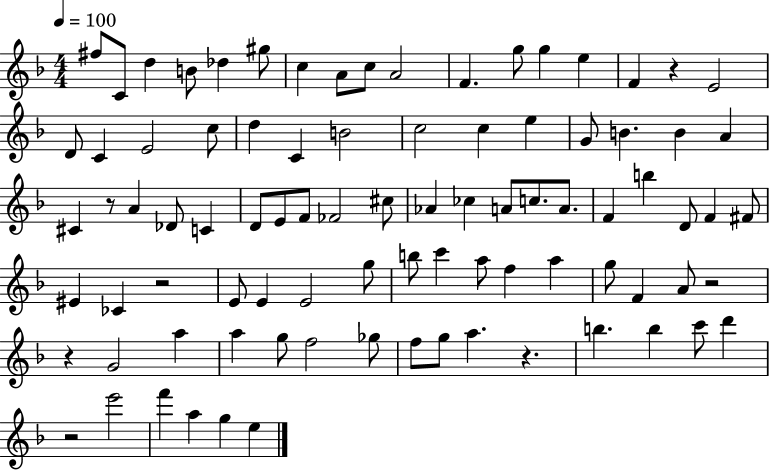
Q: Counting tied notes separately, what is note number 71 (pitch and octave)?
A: G5